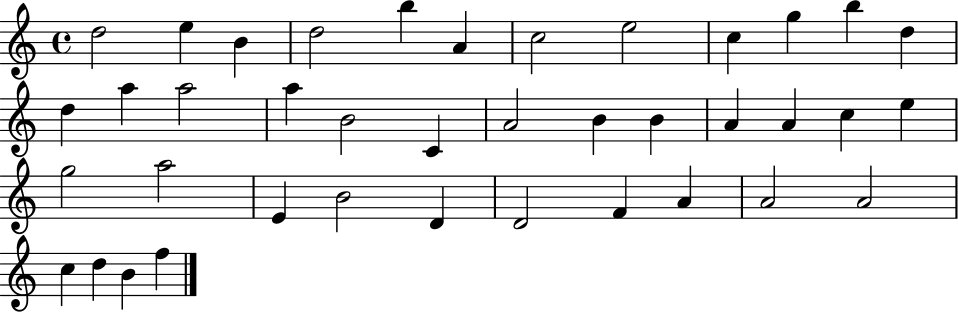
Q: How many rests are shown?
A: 0